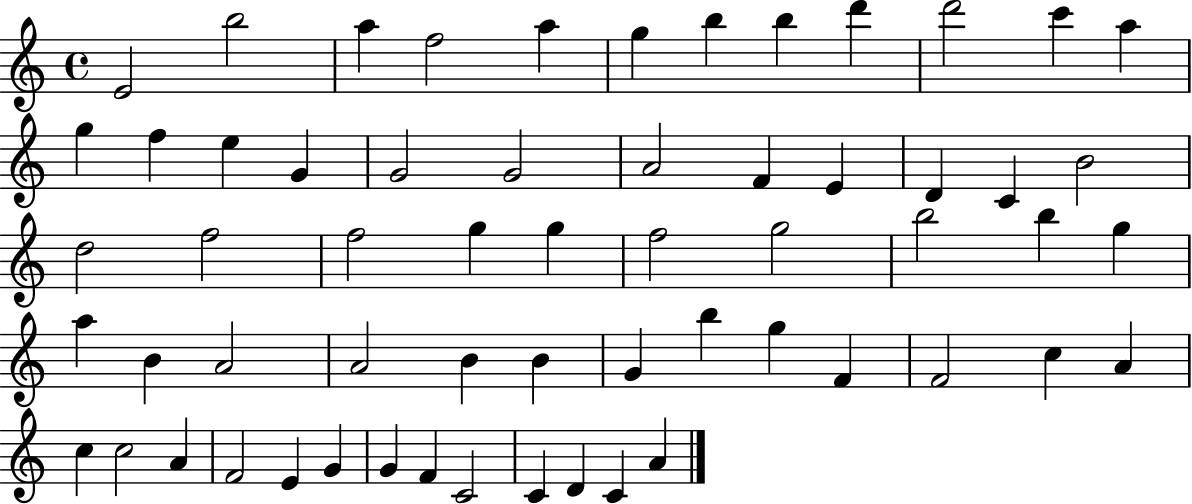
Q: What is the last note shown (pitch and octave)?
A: A4